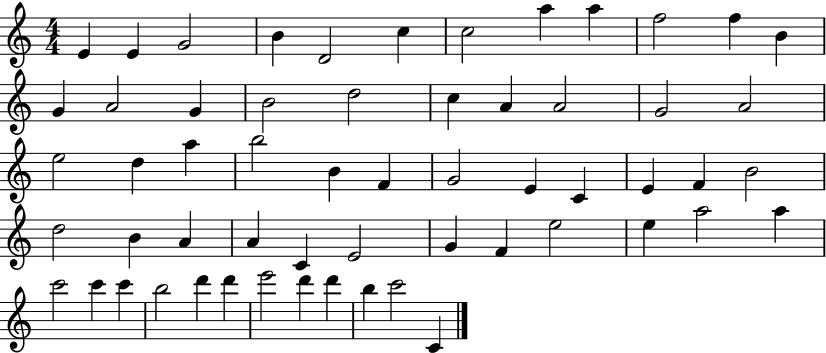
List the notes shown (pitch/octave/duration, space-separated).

E4/q E4/q G4/h B4/q D4/h C5/q C5/h A5/q A5/q F5/h F5/q B4/q G4/q A4/h G4/q B4/h D5/h C5/q A4/q A4/h G4/h A4/h E5/h D5/q A5/q B5/h B4/q F4/q G4/h E4/q C4/q E4/q F4/q B4/h D5/h B4/q A4/q A4/q C4/q E4/h G4/q F4/q E5/h E5/q A5/h A5/q C6/h C6/q C6/q B5/h D6/q D6/q E6/h D6/q D6/q B5/q C6/h C4/q